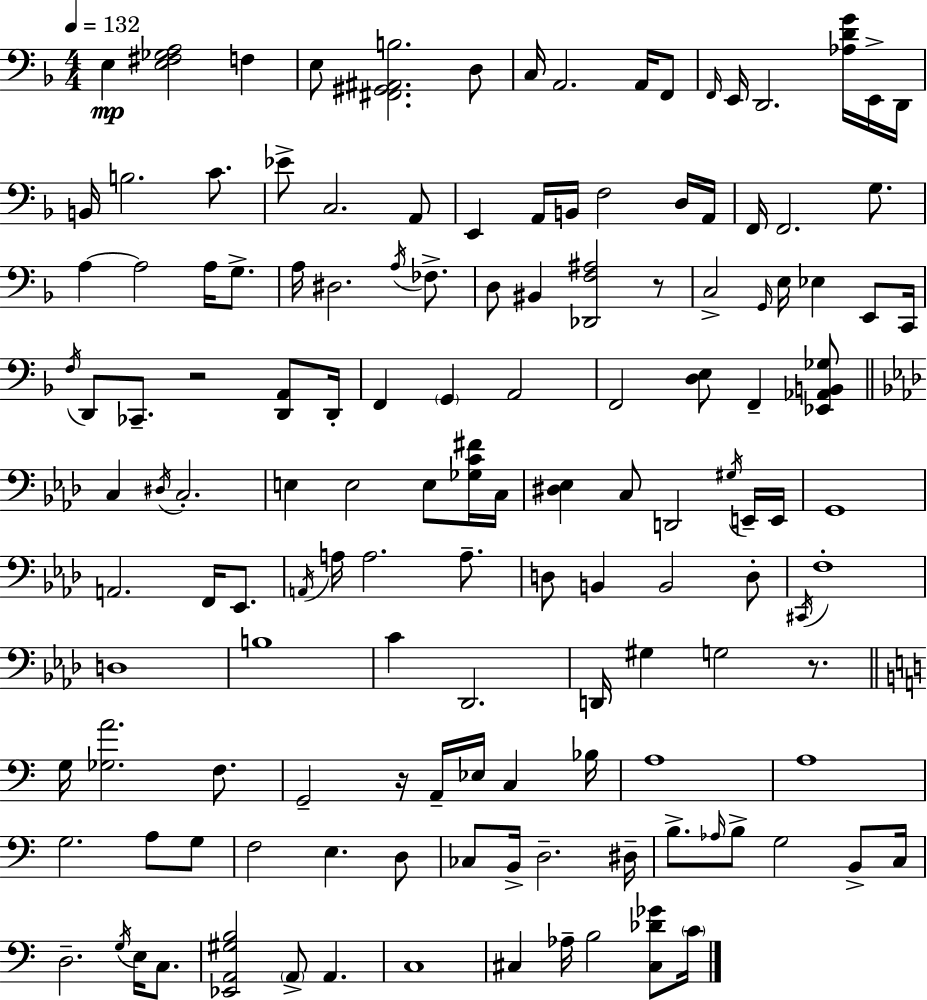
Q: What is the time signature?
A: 4/4